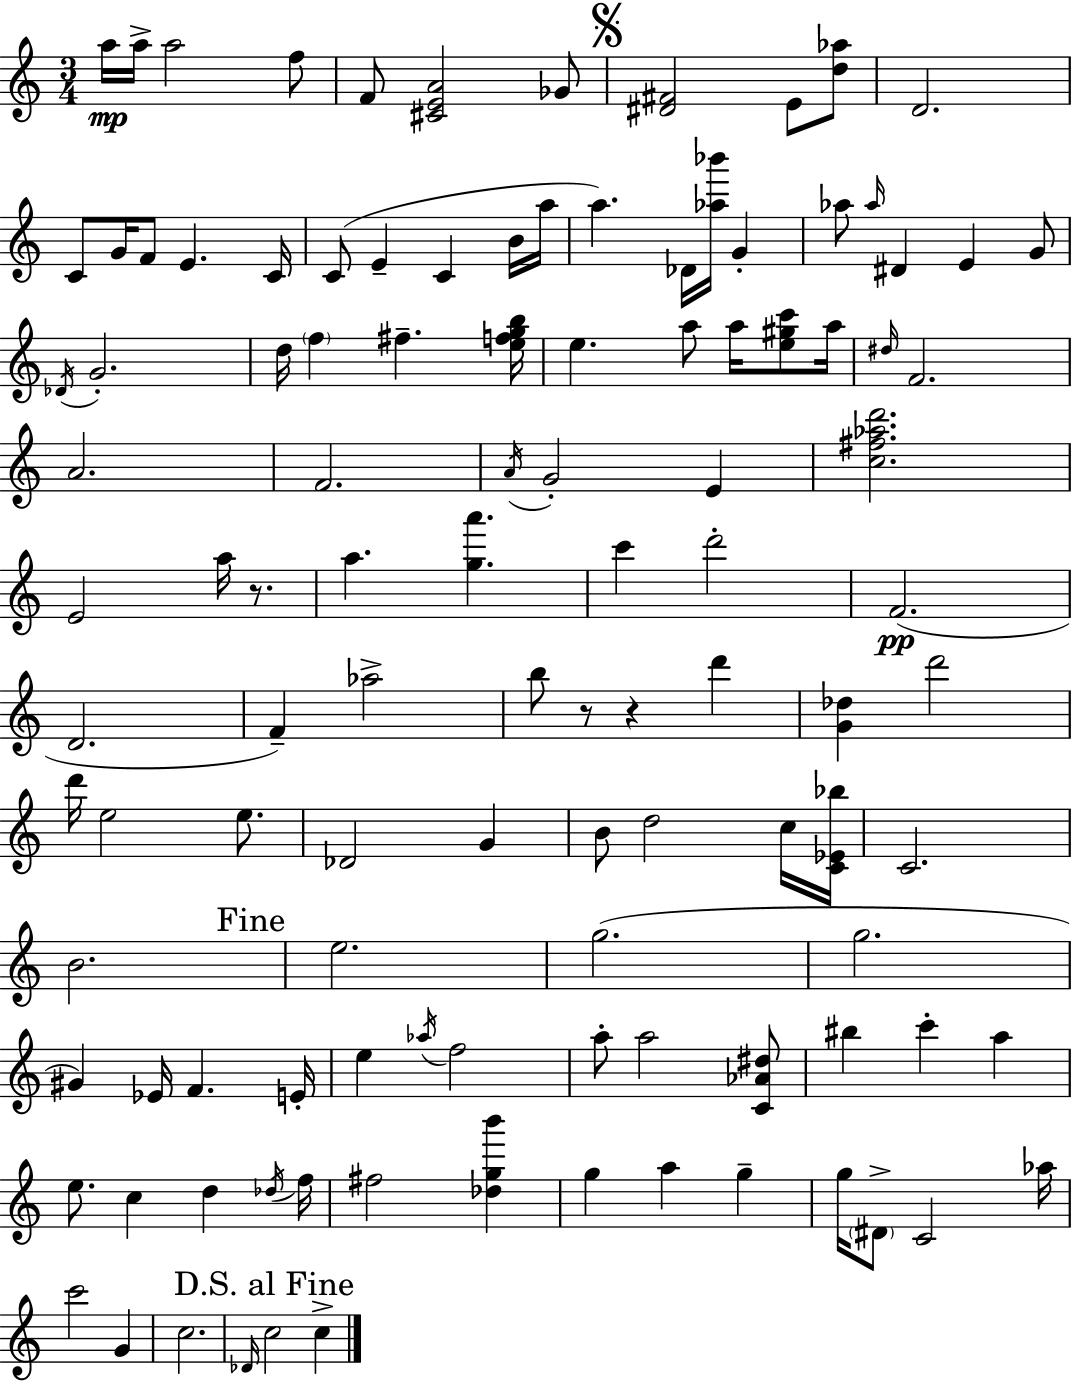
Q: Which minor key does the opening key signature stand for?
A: A minor